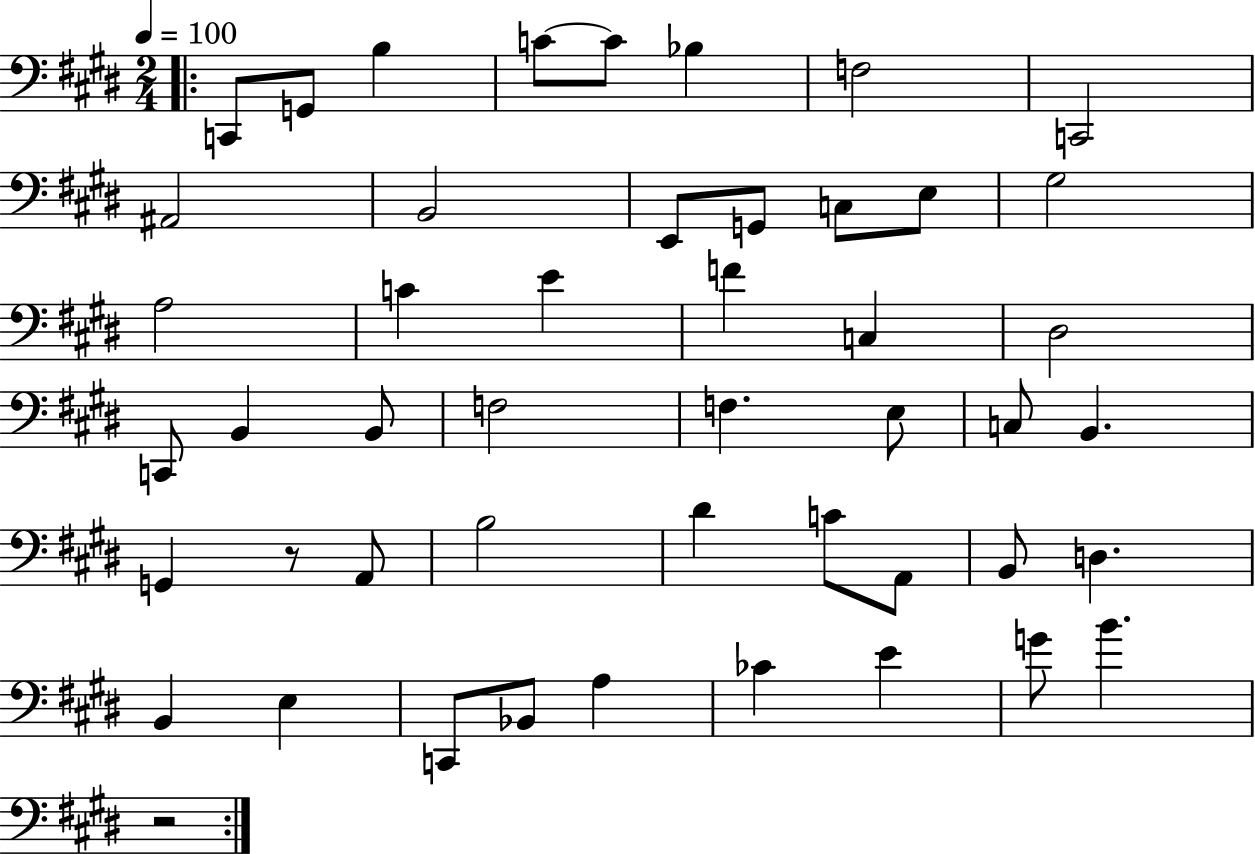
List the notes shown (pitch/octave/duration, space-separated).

C2/e G2/e B3/q C4/e C4/e Bb3/q F3/h C2/h A#2/h B2/h E2/e G2/e C3/e E3/e G#3/h A3/h C4/q E4/q F4/q C3/q D#3/h C2/e B2/q B2/e F3/h F3/q. E3/e C3/e B2/q. G2/q R/e A2/e B3/h D#4/q C4/e A2/e B2/e D3/q. B2/q E3/q C2/e Bb2/e A3/q Cb4/q E4/q G4/e B4/q. R/h